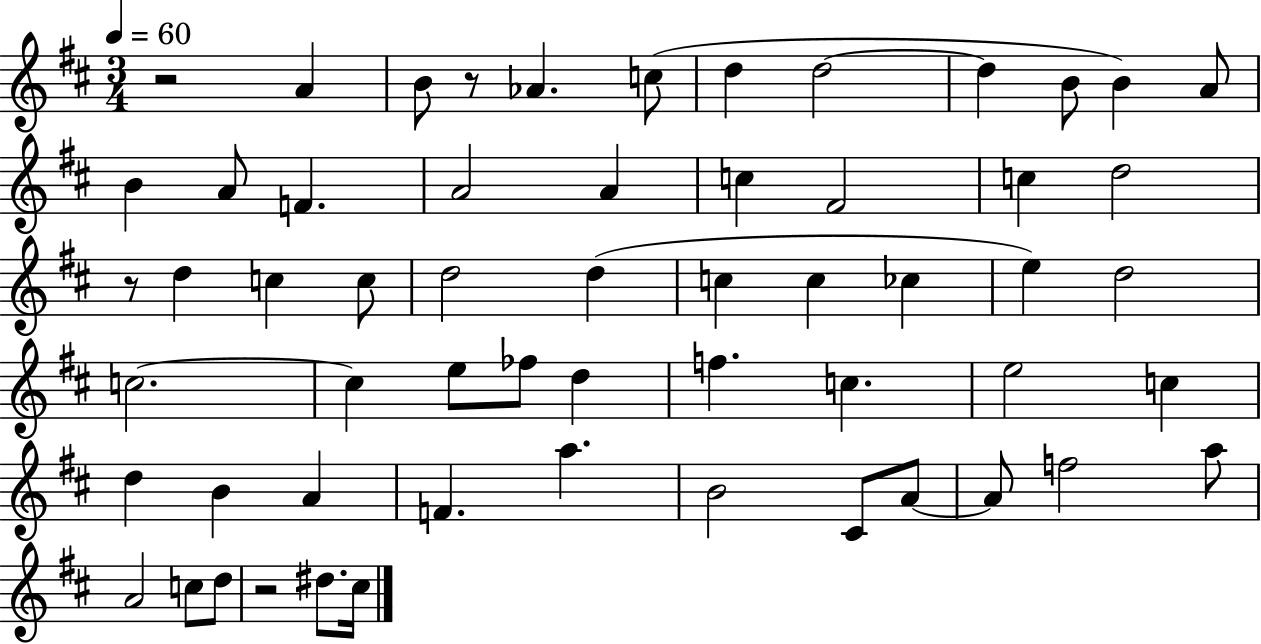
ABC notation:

X:1
T:
M:3/4
L:1/8
Q:1/4=60
K:D
z4 A2 | B z _A3 (=c | d2 d4- | d2 B B2) A |
B2 A =F3 | A4 A2 | =c2 F4 | =c2 d4 |
z d2 =c2 =c | d4 (d2 | =c2 =c2 _c2 | e2) d4 |
=c6- | =c2 e _f d2 | =f3 =c3 | e4 =c2 |
d2 B2 A2 | =F3 a3 | B4 C A- | A =f4 a |
A4 =c d | z4 ^d3/2 c/2 |]